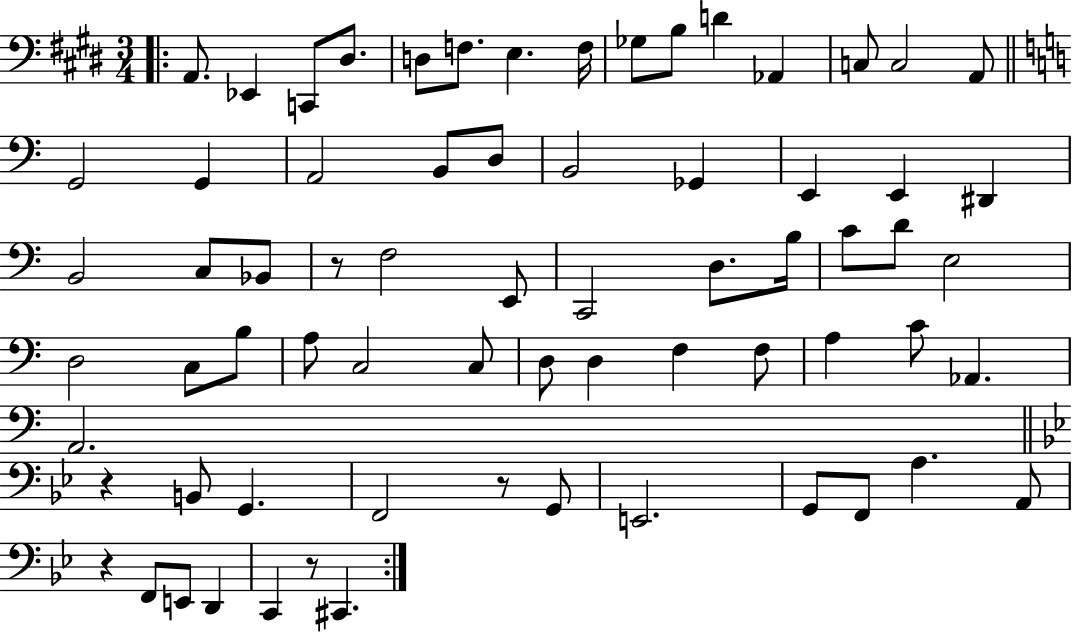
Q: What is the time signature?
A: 3/4